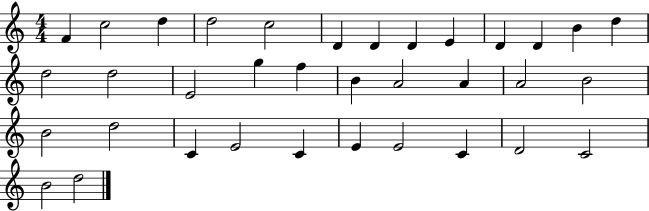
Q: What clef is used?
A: treble